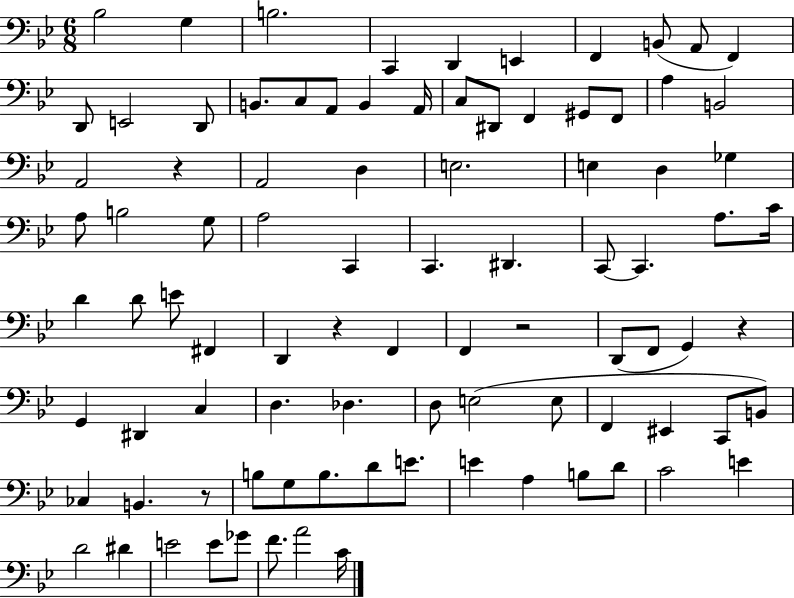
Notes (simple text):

Bb3/h G3/q B3/h. C2/q D2/q E2/q F2/q B2/e A2/e F2/q D2/e E2/h D2/e B2/e. C3/e A2/e B2/q A2/s C3/e D#2/e F2/q G#2/e F2/e A3/q B2/h A2/h R/q A2/h D3/q E3/h. E3/q D3/q Gb3/q A3/e B3/h G3/e A3/h C2/q C2/q. D#2/q. C2/e C2/q. A3/e. C4/s D4/q D4/e E4/e F#2/q D2/q R/q F2/q F2/q R/h D2/e F2/e G2/q R/q G2/q D#2/q C3/q D3/q. Db3/q. D3/e E3/h E3/e F2/q E#2/q C2/e B2/e Cb3/q B2/q. R/e B3/e G3/e B3/e. D4/e E4/e. E4/q A3/q B3/e D4/e C4/h E4/q D4/h D#4/q E4/h E4/e Gb4/e F4/e. A4/h C4/s